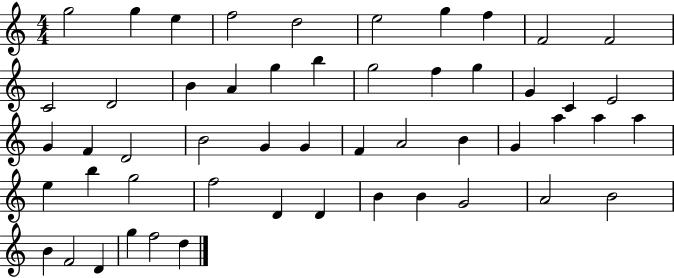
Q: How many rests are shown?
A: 0